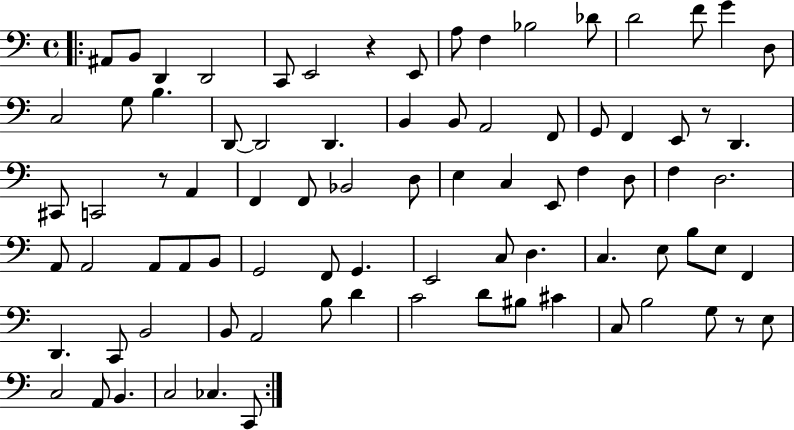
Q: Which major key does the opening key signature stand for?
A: C major